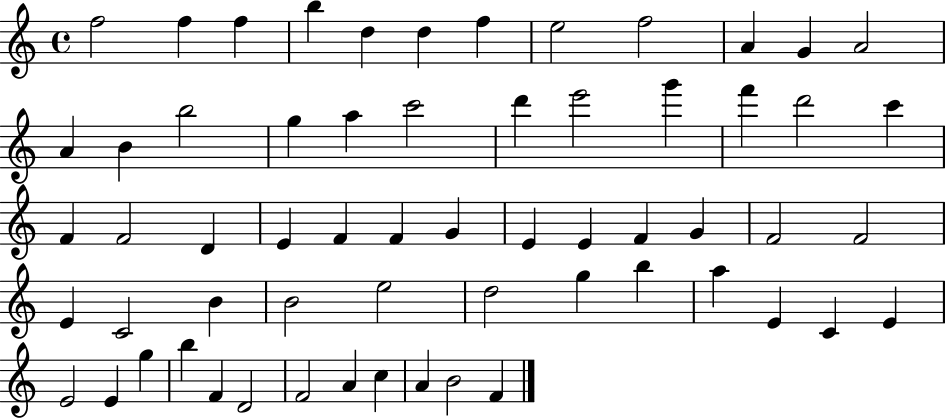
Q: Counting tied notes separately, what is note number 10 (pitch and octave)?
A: A4